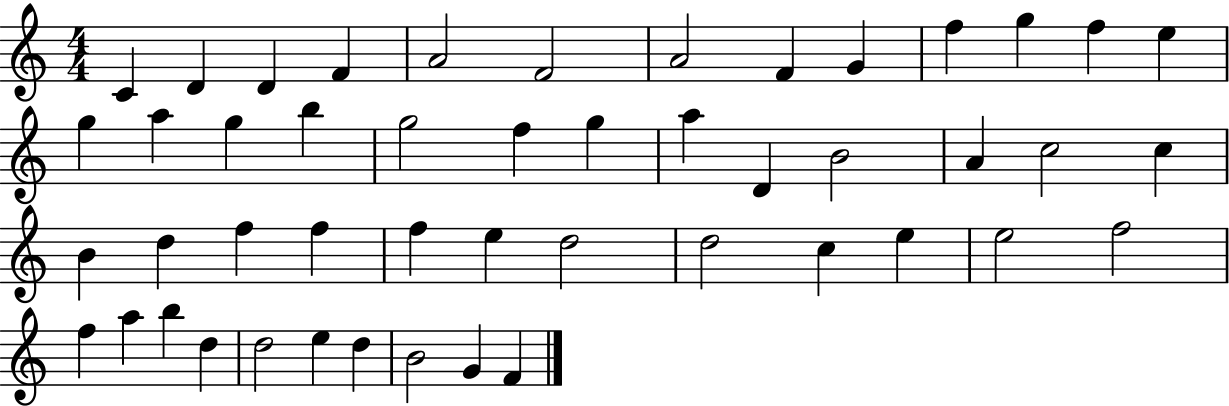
C4/q D4/q D4/q F4/q A4/h F4/h A4/h F4/q G4/q F5/q G5/q F5/q E5/q G5/q A5/q G5/q B5/q G5/h F5/q G5/q A5/q D4/q B4/h A4/q C5/h C5/q B4/q D5/q F5/q F5/q F5/q E5/q D5/h D5/h C5/q E5/q E5/h F5/h F5/q A5/q B5/q D5/q D5/h E5/q D5/q B4/h G4/q F4/q